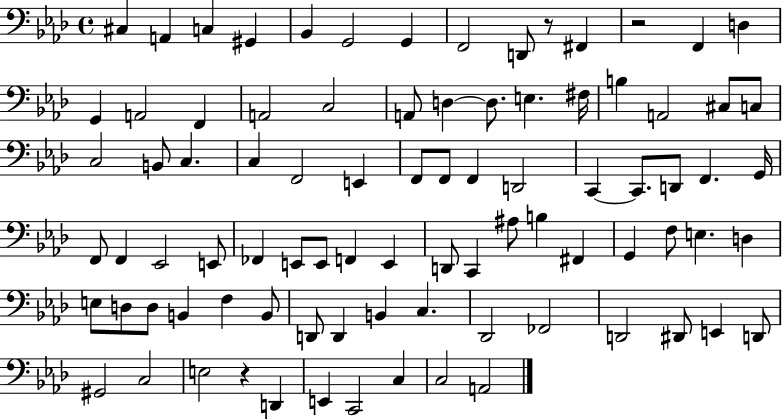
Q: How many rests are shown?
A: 3